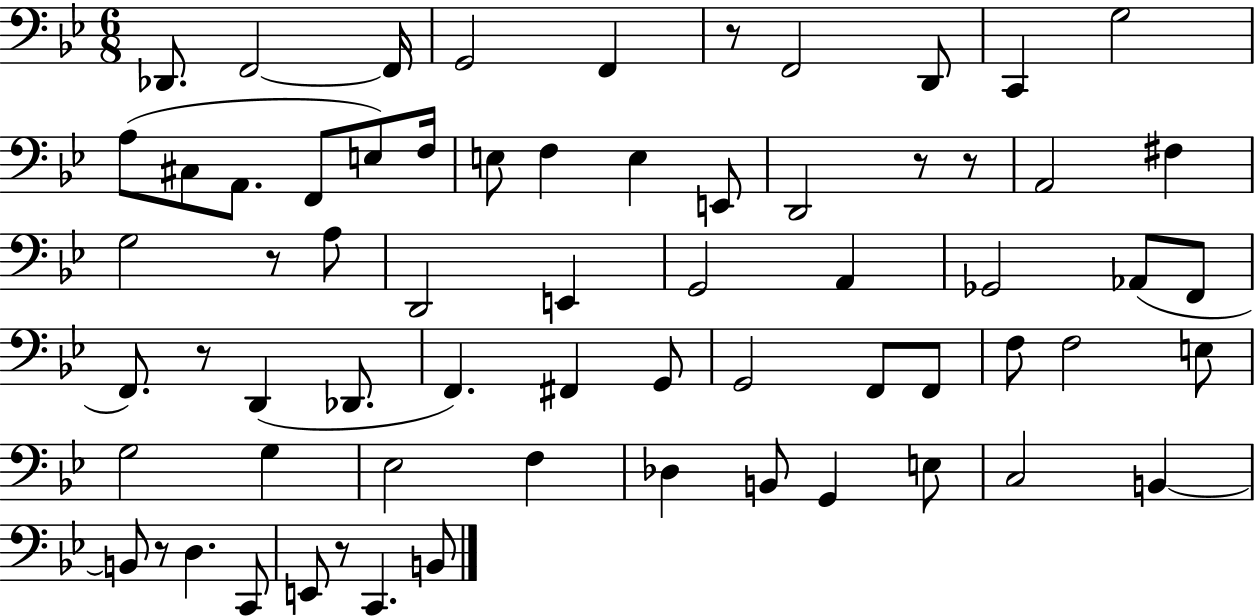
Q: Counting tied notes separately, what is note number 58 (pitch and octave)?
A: C2